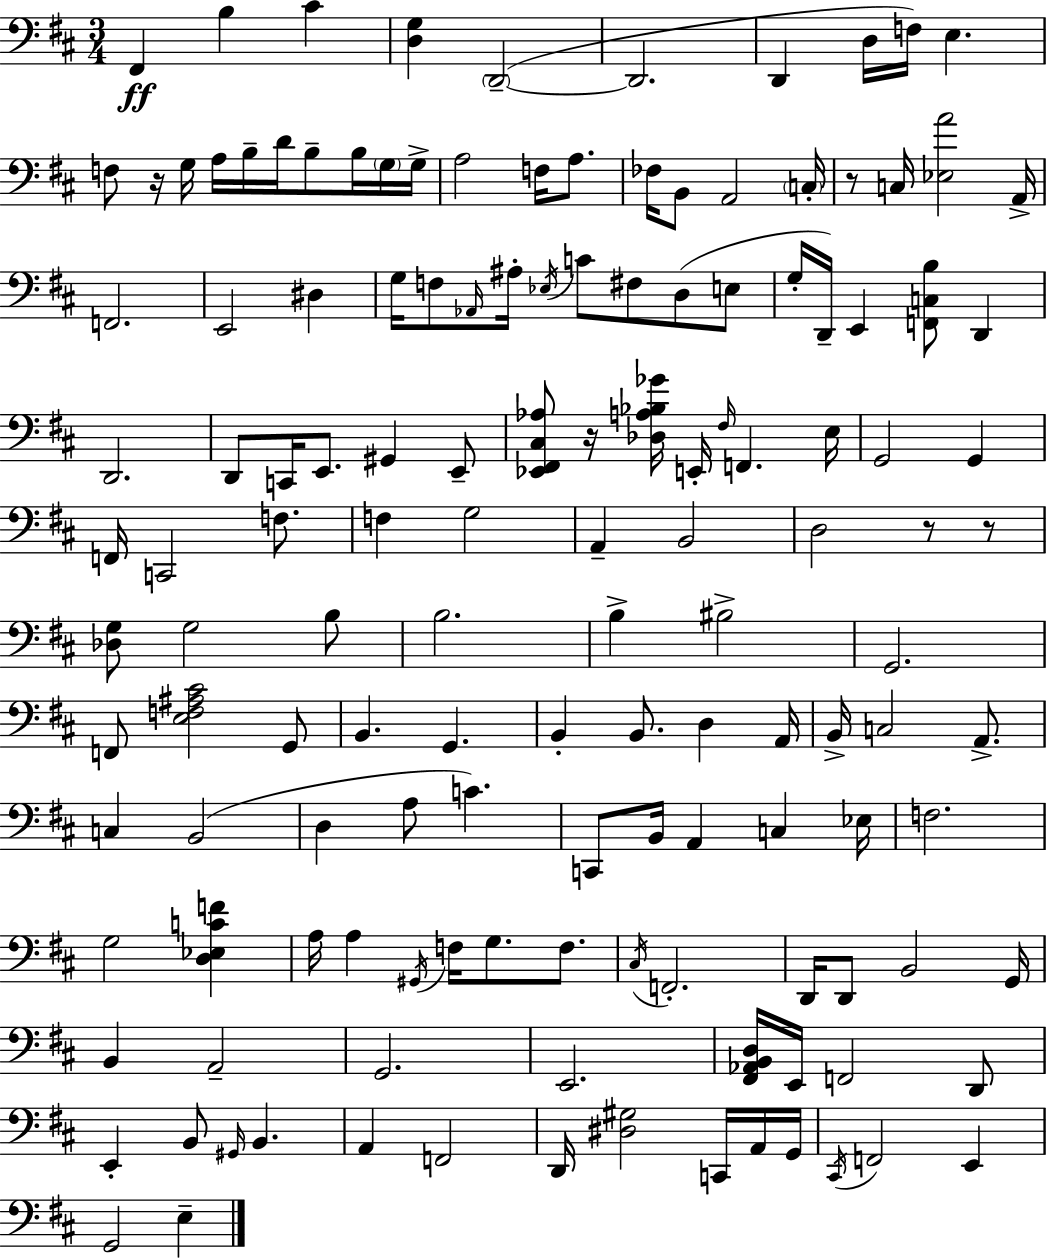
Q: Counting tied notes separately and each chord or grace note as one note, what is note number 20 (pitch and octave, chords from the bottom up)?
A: A3